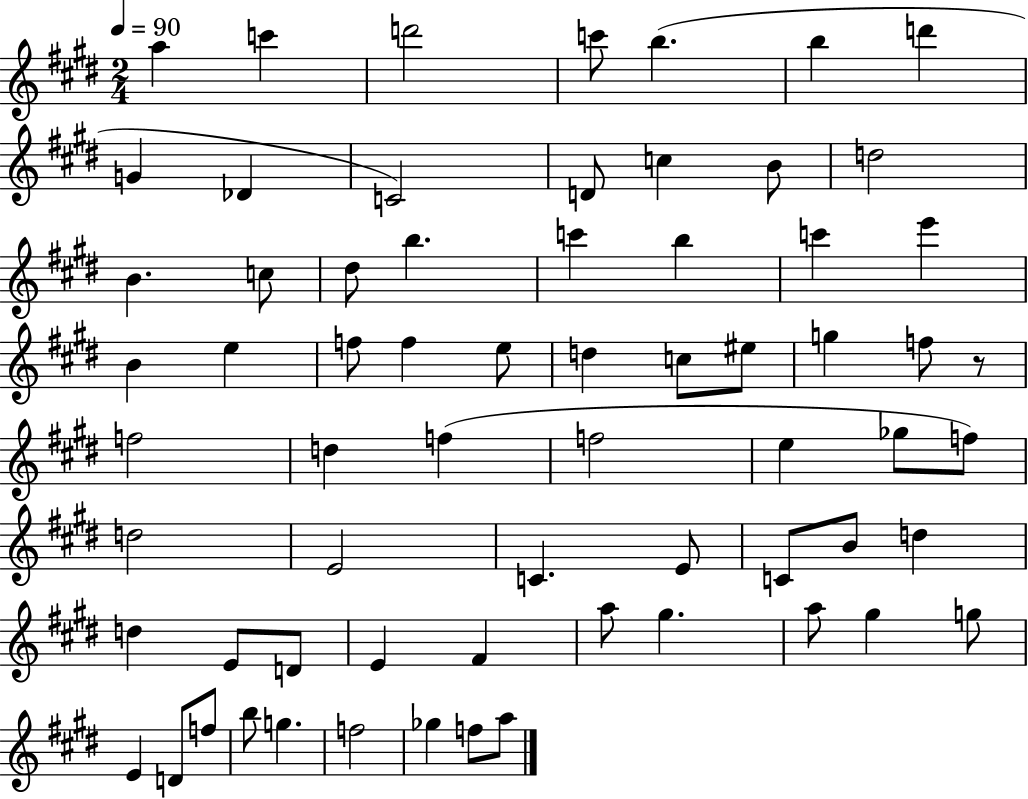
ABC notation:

X:1
T:
M:2/4
L:1/8
Q:1/4=90
K:E
a2 =c'2 | =d'4 | =c' (b3 | b2 =d'2 |
=G2 _D2 | =C4) | =D =c2 B | =d4 |
B3 =c | d b3 | =c'2 b2 | =c'2 e'2 |
B2 e2 | =f =f2 e | =d2 =c ^e | =g2 =f z |
=f4 | =d2 (=f2 | =f4 | e2 _g =f) |
=d4 | E4 | =C3 E | =C B =d2 |
=d2 E =D | E2 F2 | a g3 | a g2 =g |
E2 =D =f | b =g3 | =f4 | _g2 =f a |]